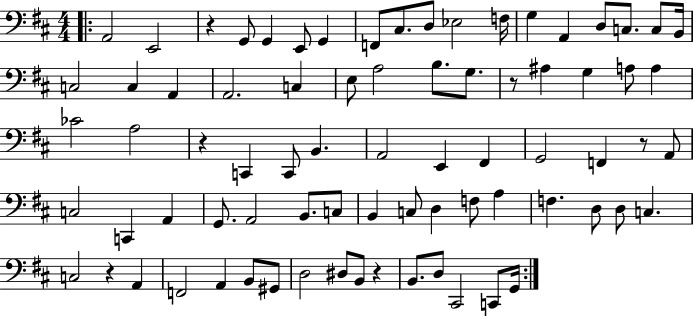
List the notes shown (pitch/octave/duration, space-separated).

A2/h E2/h R/q G2/e G2/q E2/e G2/q F2/e C#3/e. D3/e Eb3/h F3/s G3/q A2/q D3/e C3/e. C3/e B2/s C3/h C3/q A2/q A2/h. C3/q E3/e A3/h B3/e. G3/e. R/e A#3/q G3/q A3/e A3/q Cb4/h A3/h R/q C2/q C2/e B2/q. A2/h E2/q F#2/q G2/h F2/q R/e A2/e C3/h C2/q A2/q G2/e. A2/h B2/e. C3/e B2/q C3/e D3/q F3/e A3/q F3/q. D3/e D3/e C3/q. C3/h R/q A2/q F2/h A2/q B2/e G#2/e D3/h D#3/e B2/e R/q B2/e. D3/e C#2/h C2/e G2/s